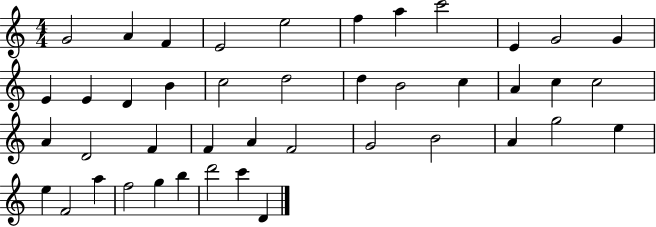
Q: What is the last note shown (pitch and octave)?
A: D4